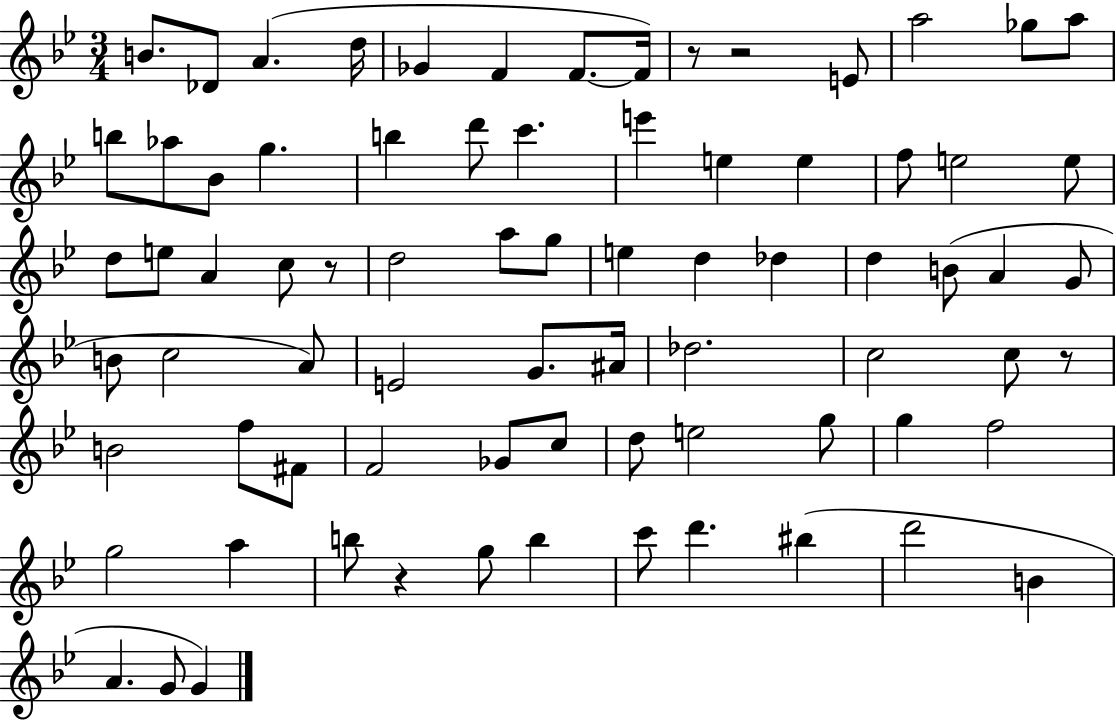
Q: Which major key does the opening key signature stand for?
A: Bb major